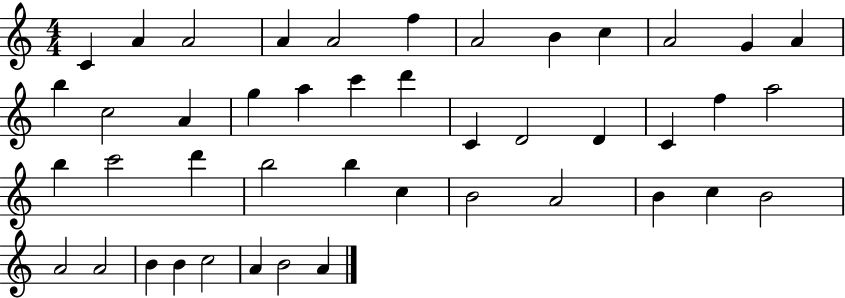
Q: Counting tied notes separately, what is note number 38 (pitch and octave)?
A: A4